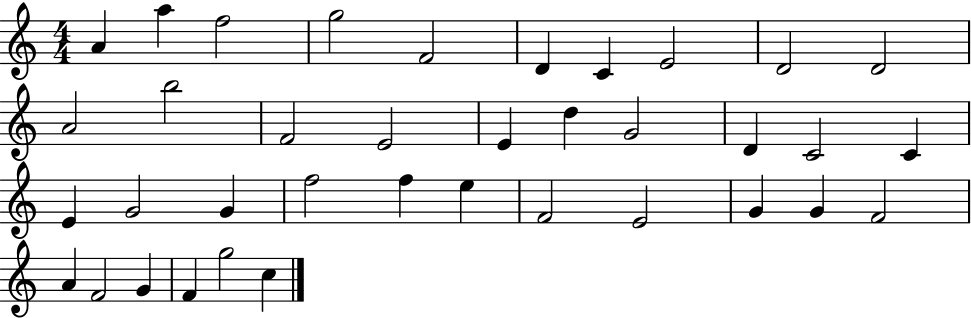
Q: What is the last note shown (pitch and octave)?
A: C5